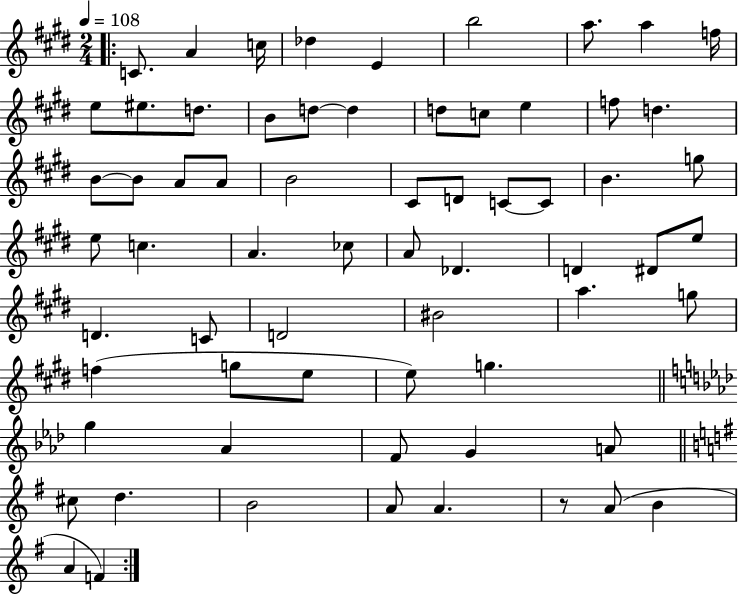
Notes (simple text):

C4/e. A4/q C5/s Db5/q E4/q B5/h A5/e. A5/q F5/s E5/e E#5/e. D5/e. B4/e D5/e D5/q D5/e C5/e E5/q F5/e D5/q. B4/e B4/e A4/e A4/e B4/h C#4/e D4/e C4/e C4/e B4/q. G5/e E5/e C5/q. A4/q. Cb5/e A4/e Db4/q. D4/q D#4/e E5/e D4/q. C4/e D4/h B#4/h A5/q. G5/e F5/q G5/e E5/e E5/e G5/q. G5/q Ab4/q F4/e G4/q A4/e C#5/e D5/q. B4/h A4/e A4/q. R/e A4/e B4/q A4/q F4/q